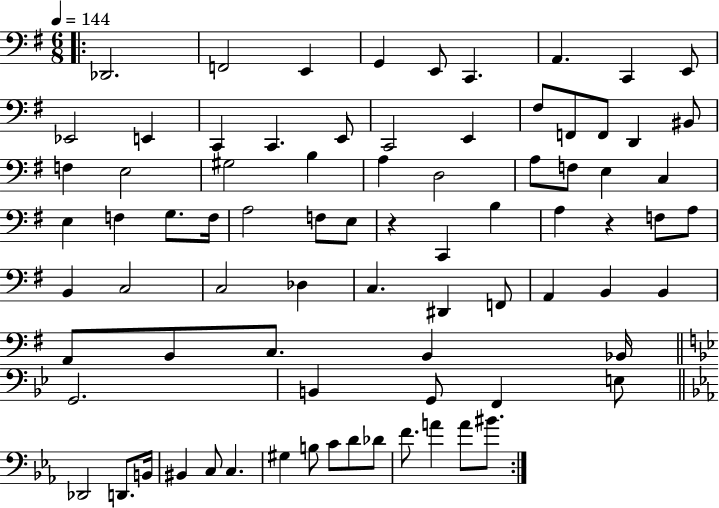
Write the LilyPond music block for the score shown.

{
  \clef bass
  \numericTimeSignature
  \time 6/8
  \key g \major
  \tempo 4 = 144
  \repeat volta 2 { \bar ".|:" des,2. | f,2 e,4 | g,4 e,8 c,4. | a,4. c,4 e,8 | \break ees,2 e,4 | c,4 c,4. e,8 | c,2 e,4 | fis8 f,8 f,8 d,4 bis,8 | \break f4 e2 | gis2 b4 | a4 d2 | a8 f8 e4 c4 | \break e4 f4 g8. f16 | a2 f8 e8 | r4 c,4 b4 | a4 r4 f8 a8 | \break b,4 c2 | c2 des4 | c4. dis,4 f,8 | a,4 b,4 b,4 | \break a,8 b,8 c8. b,4 bes,16 | \bar "||" \break \key g \minor g,2. | b,4 g,8 f,4 e8 | \bar "||" \break \key c \minor des,2 d,8. b,16 | bis,4 c8 c4. | gis4 b8 c'8 d'8 des'8 | f'8. a'4 a'8 bis'8. | \break }
}